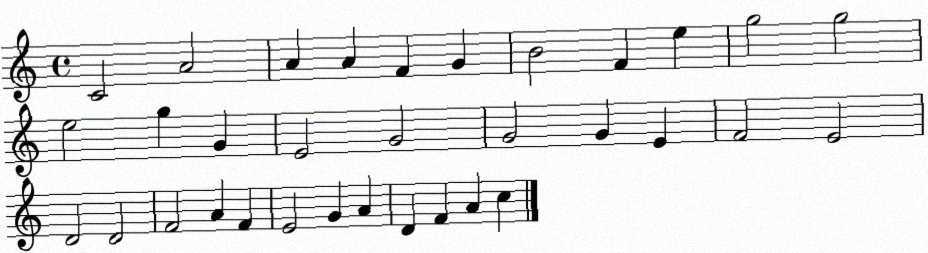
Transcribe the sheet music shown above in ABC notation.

X:1
T:
M:C
L:1/8
K:C
C4 A4 | A2 A2 F2 G2 | B4 F2 e2 | g4 g4 |
e4 g2 G2 | E4 G4 | G4 G2 E2 | F4 E4 |
D4 D4 | F4 A2 F2 | E4 G2 A2 | D2 F2 A2 c2 |]